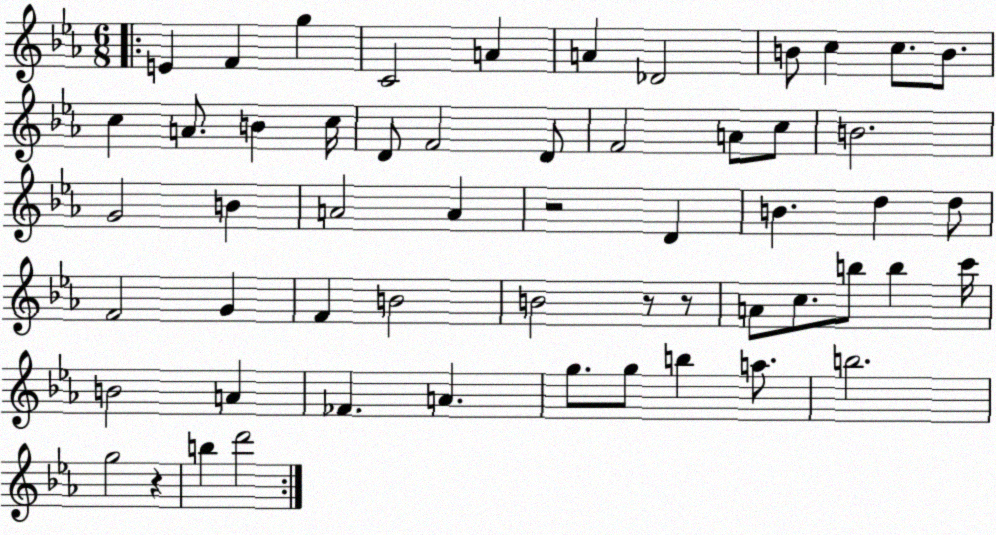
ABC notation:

X:1
T:
M:6/8
L:1/8
K:Eb
|: =E2 F2 g2 | C4 =A2 | =A2 _D4 | =B c2 c3/2 =B3/2 |
c2 =A3/2 =B2 c/2 | D F4 D | F4 =A c | =B6 |
G4 =B2 | =A4 =A2 | z4 D2 | =B3 d2 d |
F4 G2 | F2 =B4 | =B4 z z | =A c3/2 =b =b2 c'/2 |
=B4 =A2 | _F3 =A3 | g3/2 g =b2 =a3/2 | =b6 |
g4 z2 | =b2 d'4 :|